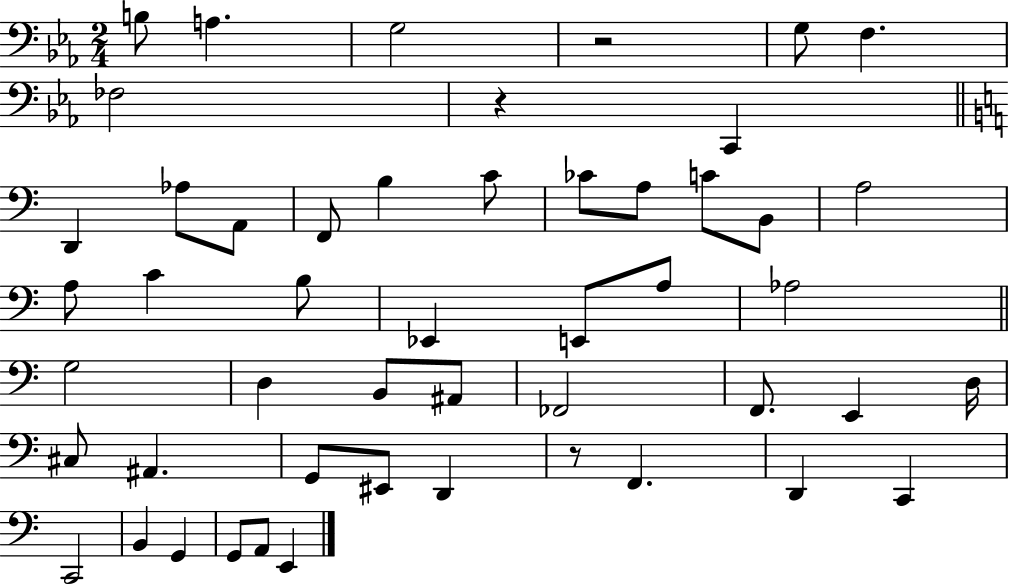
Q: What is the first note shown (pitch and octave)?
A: B3